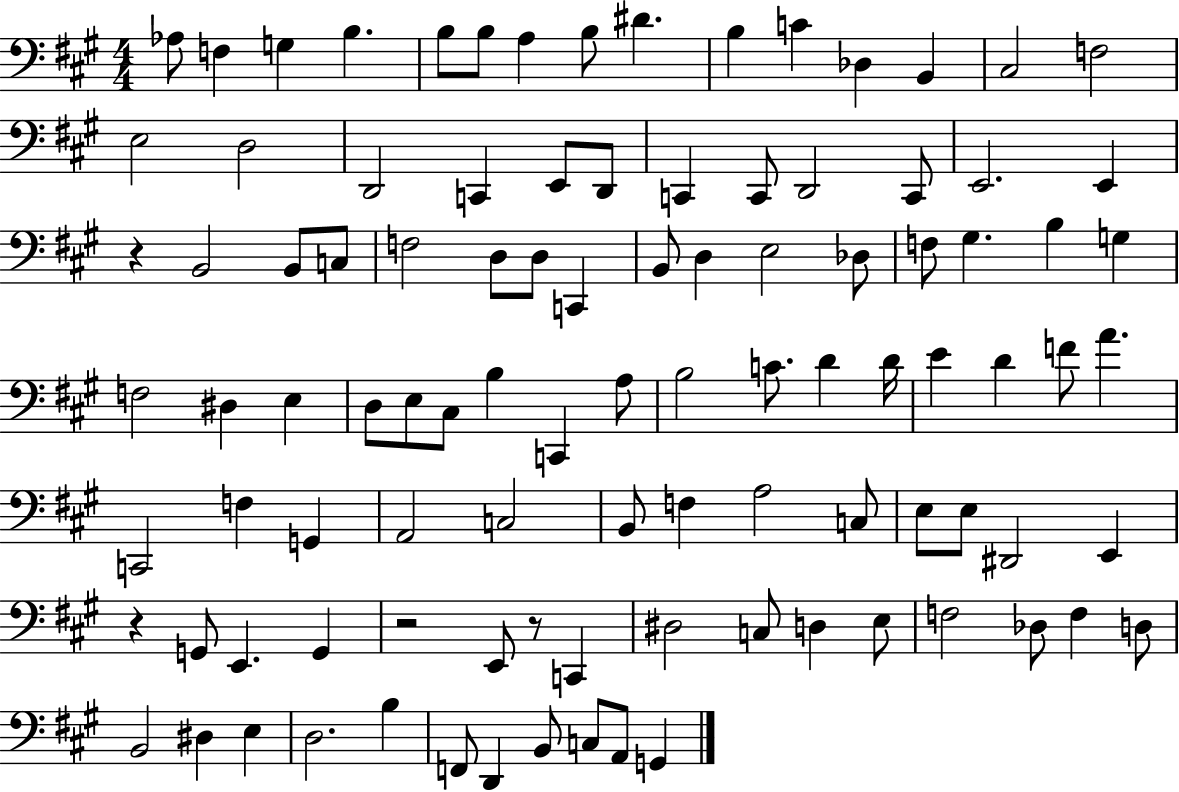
X:1
T:
M:4/4
L:1/8
K:A clef=bass
_A, =F,2 =G,2 B,3 | B, B, A,2 B, ^D3 | B,2 =C2 _D,2 B,,2 | C,4 =F,4 |
E,4 D,4 | D,,4 =C,,2 E,, D,, | =C,,2 =C,, D,,4 =C,, | E,,6 E,,2 |
z2 B,,4 B,, =C, | =F,4 D, D, =C,,2 | B,, D,2 E,4 _D, | =F, G,3 B,2 =G,2 |
=F,4 ^D,2 E,2 | D, E, C, B,2 =C,,2 A, | B,4 =C3/2 D2 D/2 | E2 D2 =F A3 |
=C,,4 =F,2 =G,,2 | A,,4 =C,4 | B,, =F,2 A,4 =C, | E, E, ^D,,4 E,,2 |
z2 =G,, E,,3 =G,,2 | z4 E,, z =C,,2 | ^D,4 =C, =D,2 E, | =F,4 _D, =F,2 =D, |
B,,4 ^D,2 E,2 | D,6 B,2 | =F,, D,,2 B,, =C, A,, =G,,2 |]